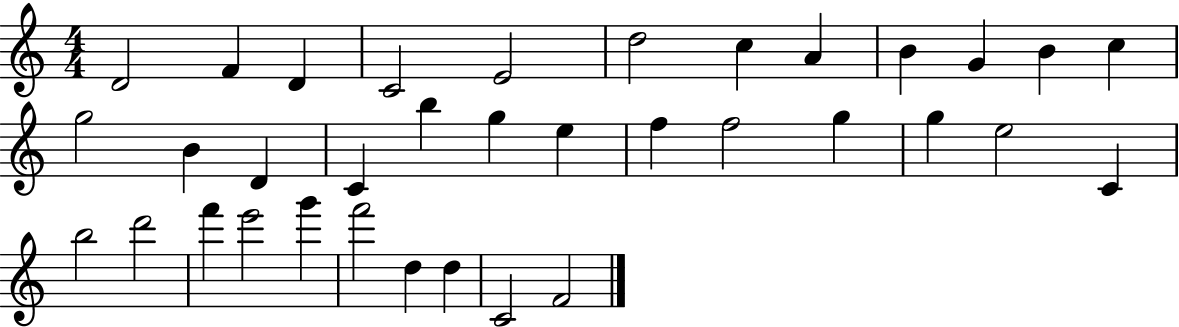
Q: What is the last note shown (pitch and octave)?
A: F4